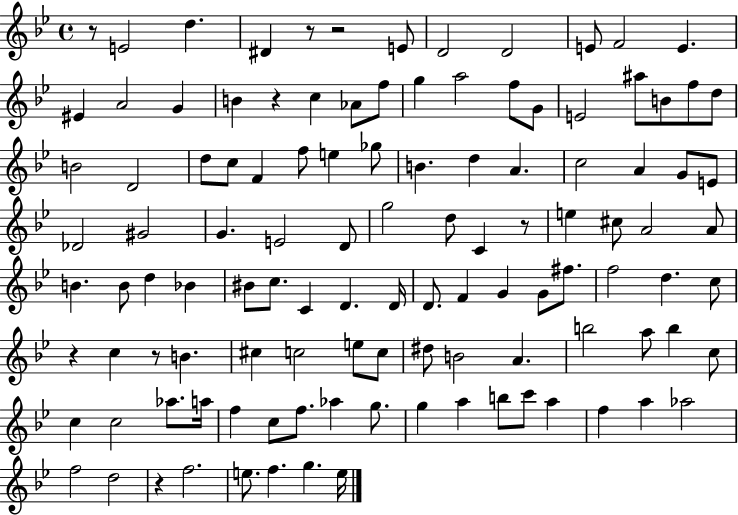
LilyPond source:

{
  \clef treble
  \time 4/4
  \defaultTimeSignature
  \key bes \major
  r8 e'2 d''4. | dis'4 r8 r2 e'8 | d'2 d'2 | e'8 f'2 e'4. | \break eis'4 a'2 g'4 | b'4 r4 c''4 aes'8 f''8 | g''4 a''2 f''8 g'8 | e'2 ais''8 b'8 f''8 d''8 | \break b'2 d'2 | d''8 c''8 f'4 f''8 e''4 ges''8 | b'4. d''4 a'4. | c''2 a'4 g'8 e'8 | \break des'2 gis'2 | g'4. e'2 d'8 | g''2 d''8 c'4 r8 | e''4 cis''8 a'2 a'8 | \break b'4. b'8 d''4 bes'4 | bis'8 c''8. c'4 d'4. d'16 | d'8. f'4 g'4 g'8 fis''8. | f''2 d''4. c''8 | \break r4 c''4 r8 b'4. | cis''4 c''2 e''8 c''8 | dis''8 b'2 a'4. | b''2 a''8 b''4 c''8 | \break c''4 c''2 aes''8. a''16 | f''4 c''8 f''8. aes''4 g''8. | g''4 a''4 b''8 c'''8 a''4 | f''4 a''4 aes''2 | \break f''2 d''2 | r4 f''2. | e''8. f''4. g''4. e''16 | \bar "|."
}